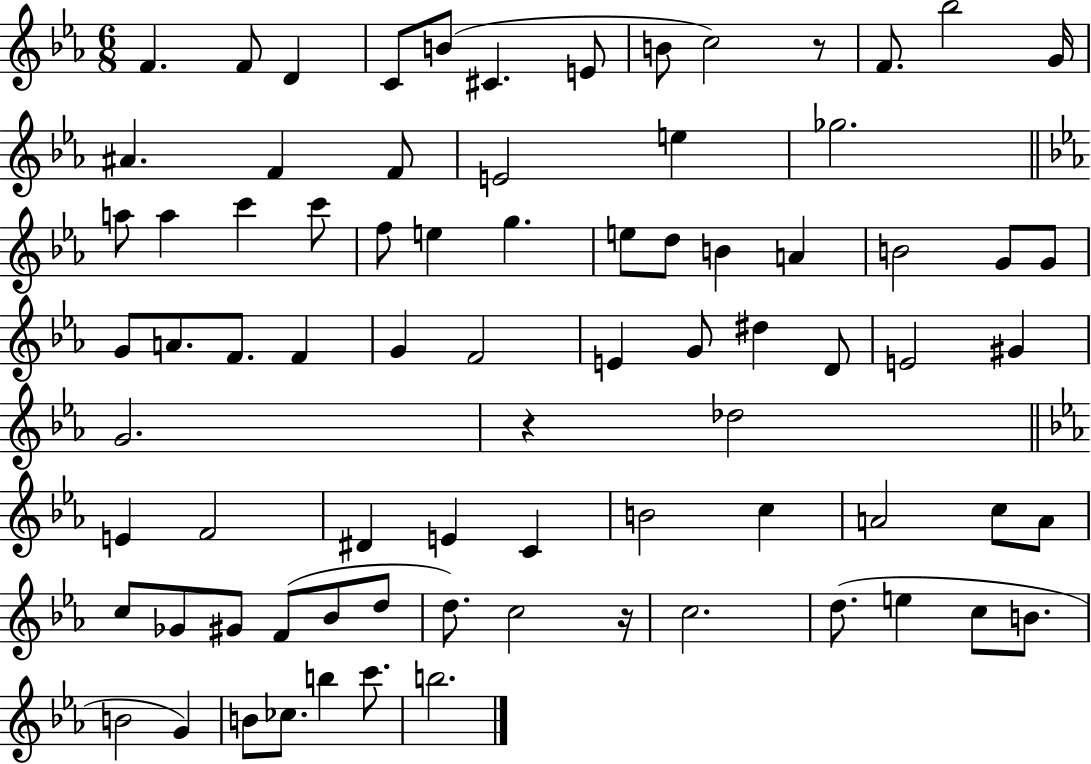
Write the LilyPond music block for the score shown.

{
  \clef treble
  \numericTimeSignature
  \time 6/8
  \key ees \major
  f'4. f'8 d'4 | c'8 b'8( cis'4. e'8 | b'8 c''2) r8 | f'8. bes''2 g'16 | \break ais'4. f'4 f'8 | e'2 e''4 | ges''2. | \bar "||" \break \key c \minor a''8 a''4 c'''4 c'''8 | f''8 e''4 g''4. | e''8 d''8 b'4 a'4 | b'2 g'8 g'8 | \break g'8 a'8. f'8. f'4 | g'4 f'2 | e'4 g'8 dis''4 d'8 | e'2 gis'4 | \break g'2. | r4 des''2 | \bar "||" \break \key c \minor e'4 f'2 | dis'4 e'4 c'4 | b'2 c''4 | a'2 c''8 a'8 | \break c''8 ges'8 gis'8 f'8( bes'8 d''8 | d''8.) c''2 r16 | c''2. | d''8.( e''4 c''8 b'8. | \break b'2 g'4) | b'8 ces''8. b''4 c'''8. | b''2. | \bar "|."
}